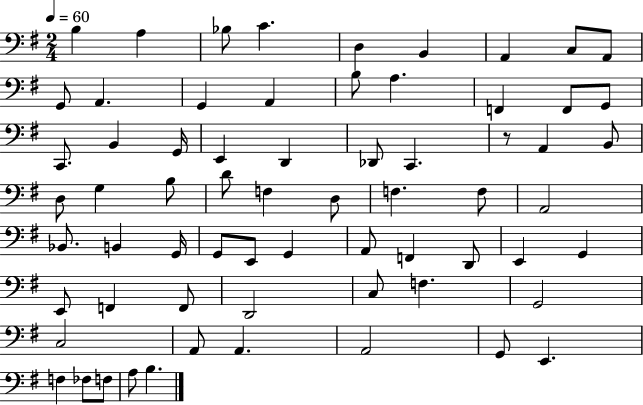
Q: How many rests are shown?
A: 1